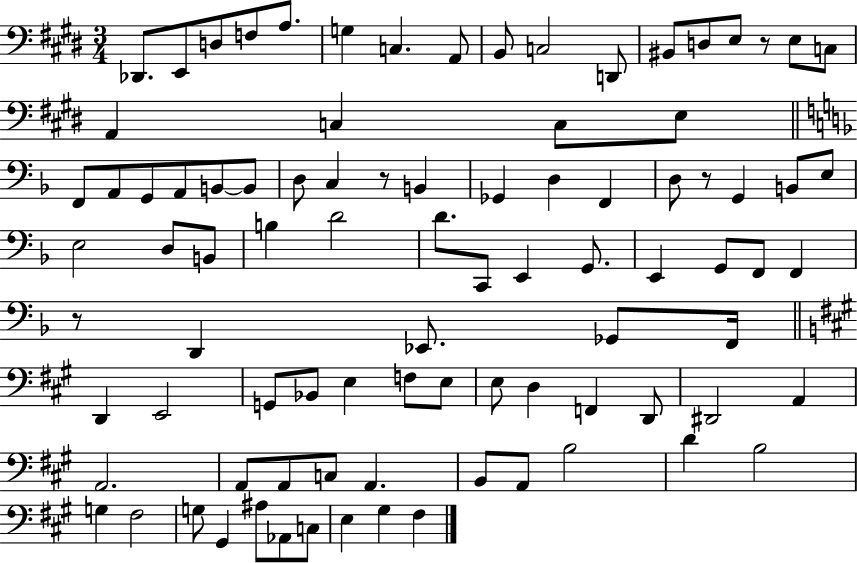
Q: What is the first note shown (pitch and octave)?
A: Db2